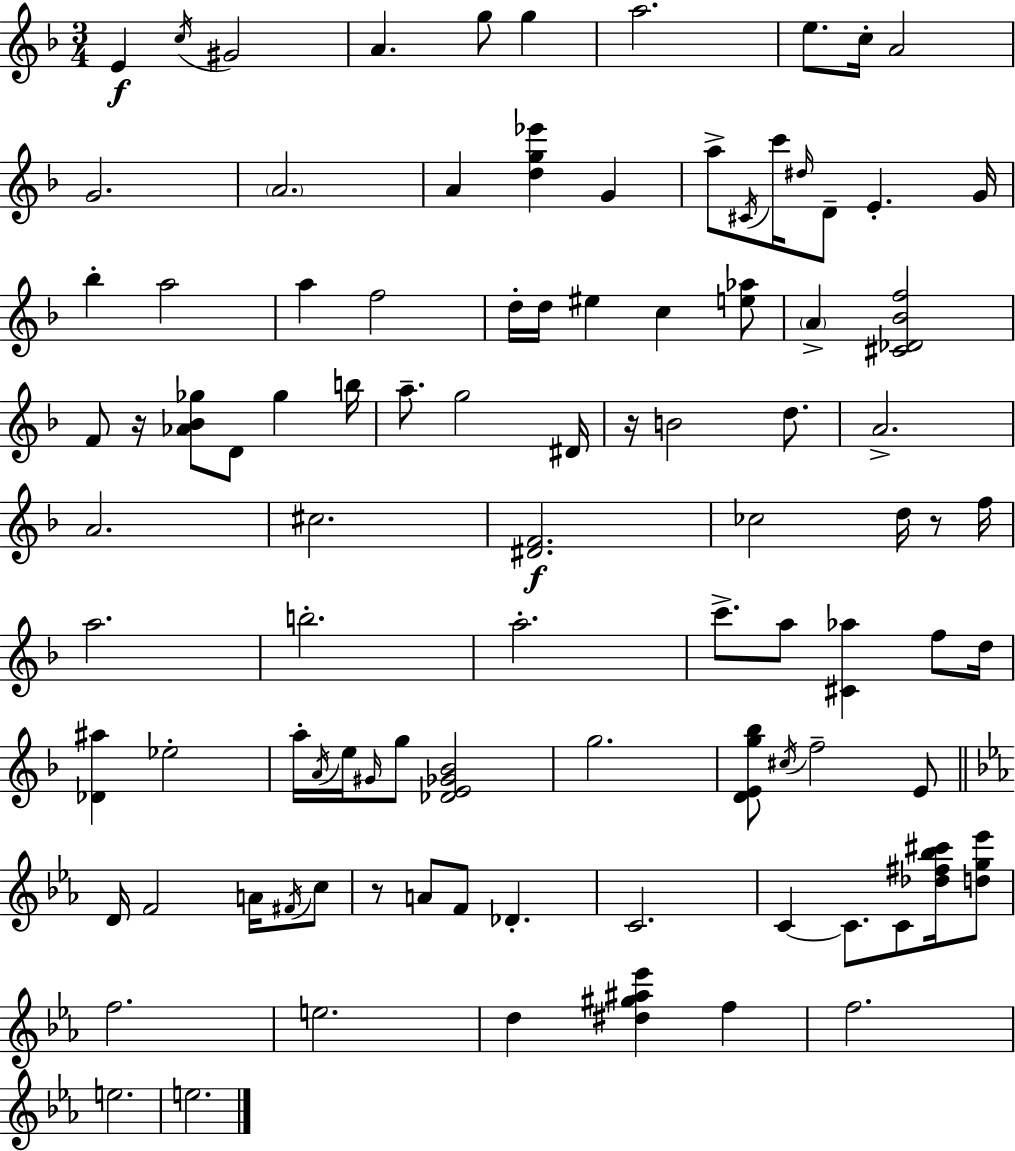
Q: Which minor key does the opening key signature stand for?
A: D minor